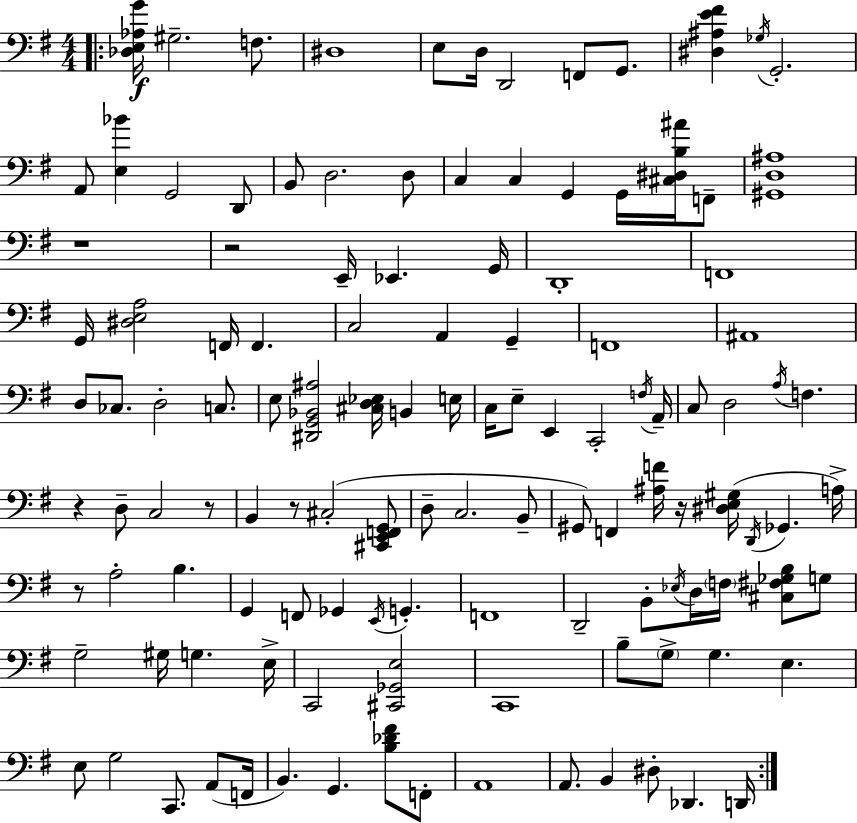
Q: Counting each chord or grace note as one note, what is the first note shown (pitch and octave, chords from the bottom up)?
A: [Db3,E3,Ab3,G4]